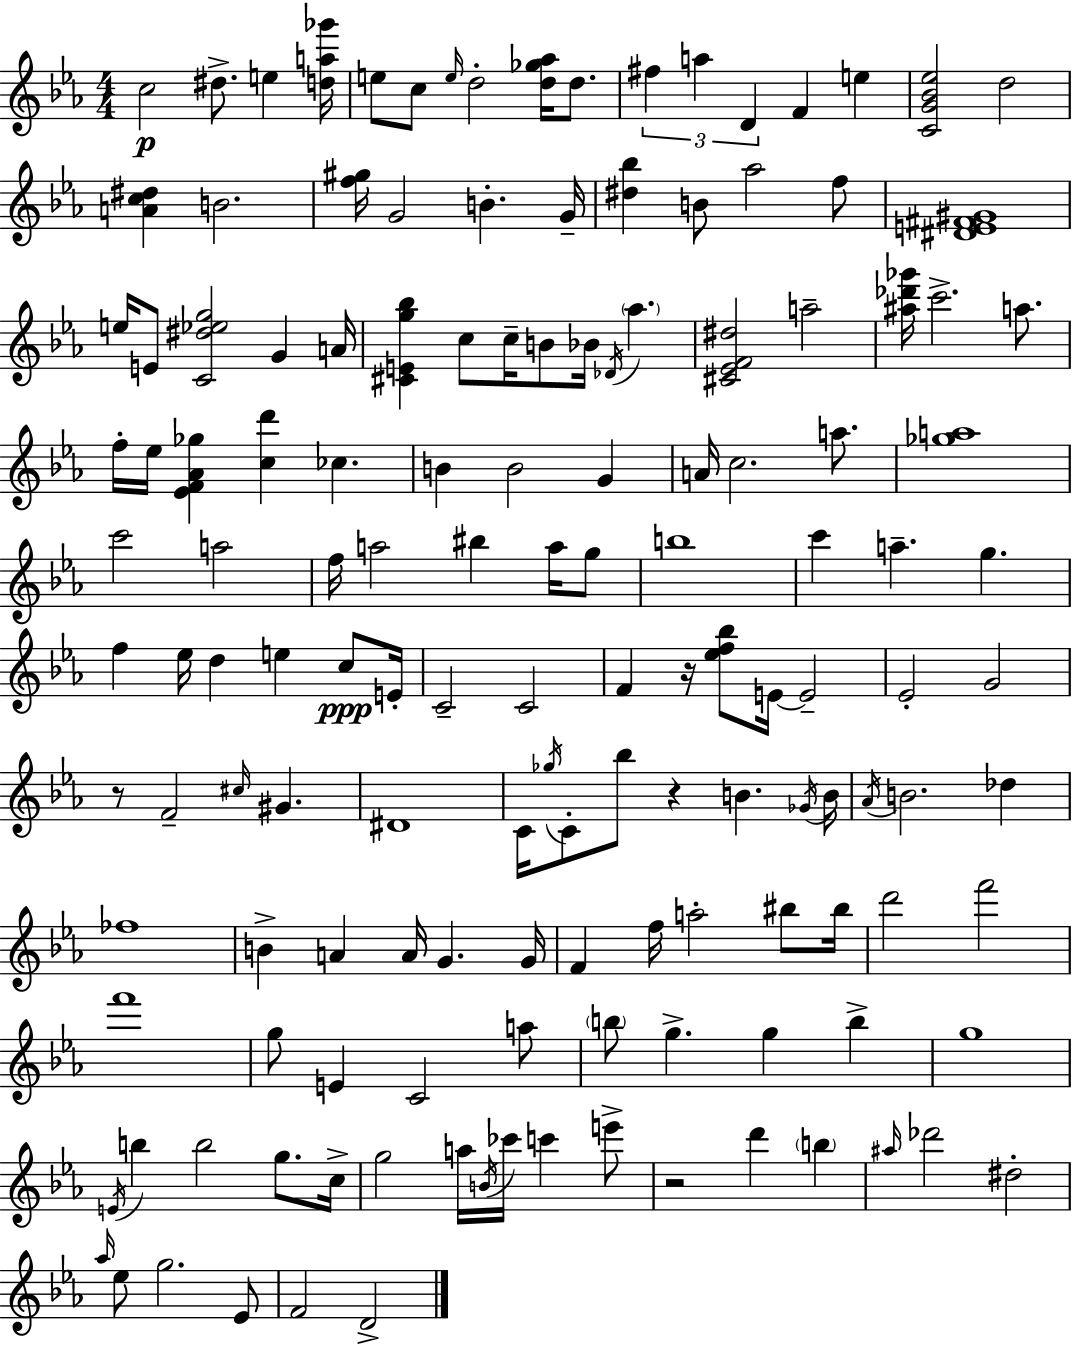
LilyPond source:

{
  \clef treble
  \numericTimeSignature
  \time 4/4
  \key c \minor
  c''2\p dis''8.-> e''4 <d'' a'' ges'''>16 | e''8 c''8 \grace { e''16 } d''2-. <d'' ges'' aes''>16 d''8. | \tuplet 3/2 { fis''4 a''4 d'4 } f'4 e''4 | <c' g' bes' ees''>2 d''2 | \break <a' c'' dis''>4 b'2. | <f'' gis''>16 g'2 b'4.-. g'16-- | <dis'' bes''>4 b'8 aes''2 f''8 | <dis' e' fis' gis'>1 | \break e''16 e'8 <c' dis'' ees'' g''>2 g'4 a'16 | <cis' e' g'' bes''>4 c''8 c''16-- b'8 bes'16 \acciaccatura { des'16 } \parenthesize aes''4. | <cis' ees' f' dis''>2 a''2-- | <ais'' des''' ges'''>16 c'''2.-> a''8. | \break f''16-. ees''16 <ees' f' aes' ges''>4 <c'' d'''>4 ces''4. | b'4 b'2 g'4 | a'16 c''2. a''8. | <ges'' a''>1 | \break c'''2 a''2 | f''16 a''2 bis''4 a''16 g''8 | b''1 | c'''4 a''4.-- g''4. | \break f''4 ees''16 d''4 e''4 c''8\ppp e'16-. | c'2-- c'2 | f'4 r16 <ees'' f'' bes''>8 e'16~ e'2-- | ees'2-. g'2 | \break r8 f'2-- \grace { cis''16 } gis'4. | dis'1 | c'16 \acciaccatura { ges''16 } c'8-. bes''8 r4 b'4. \acciaccatura { ges'16 } b'16 | \acciaccatura { aes'16 } b'2. des''4 | \break fes''1 | b'4-> a'4 a'16 g'4. g'16 | f'4 f''16 a''2-. bis''8 bis''16 | d'''2 f'''2 | \break f'''1 | g''8 e'4 c'2 a''8 | \parenthesize b''8 g''4.-> g''4 b''4-> | g''1 | \break \acciaccatura { e'16 } b''4 b''2 g''8. c''16-> | g''2 a''16 \acciaccatura { b'16 } ces'''16 c'''4 e'''8-> | r2 d'''4 \parenthesize b''4 | \grace { ais''16 } des'''2 dis''2-. | \break \grace { aes''16 } ees''8 g''2. ees'8 | f'2 d'2-> | \bar "|."
}